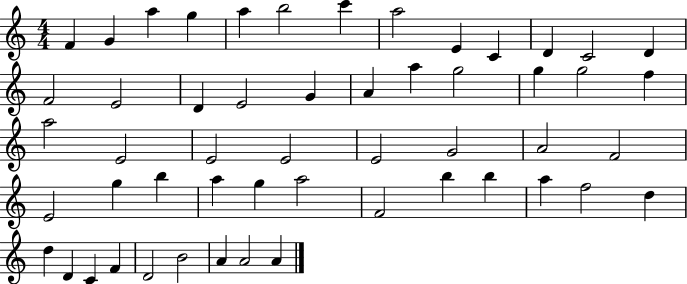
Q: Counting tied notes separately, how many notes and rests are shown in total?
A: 53